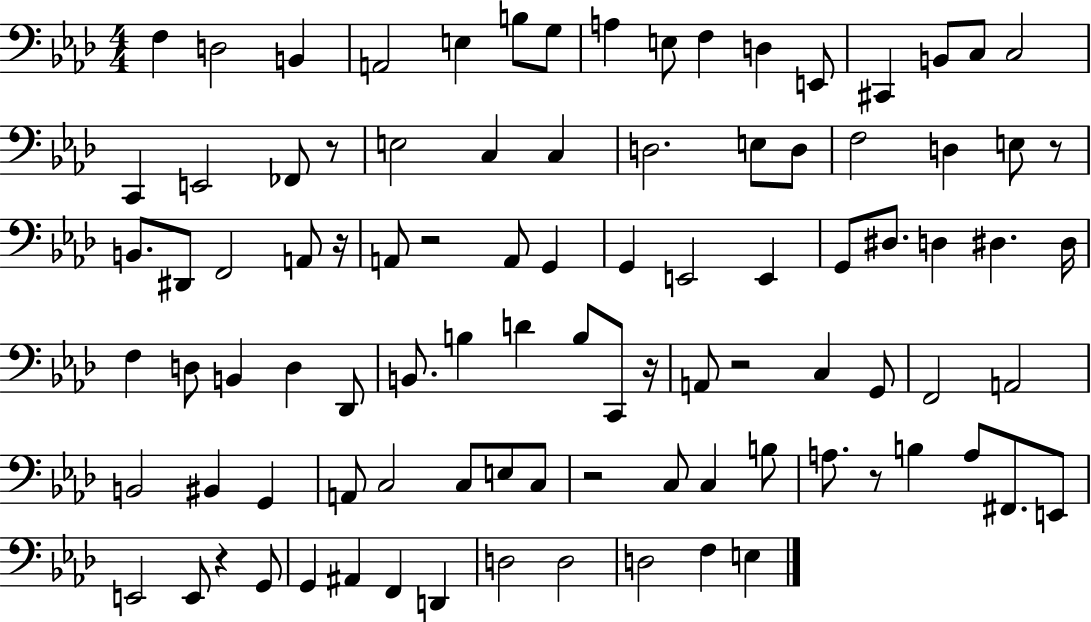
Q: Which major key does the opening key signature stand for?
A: Ab major